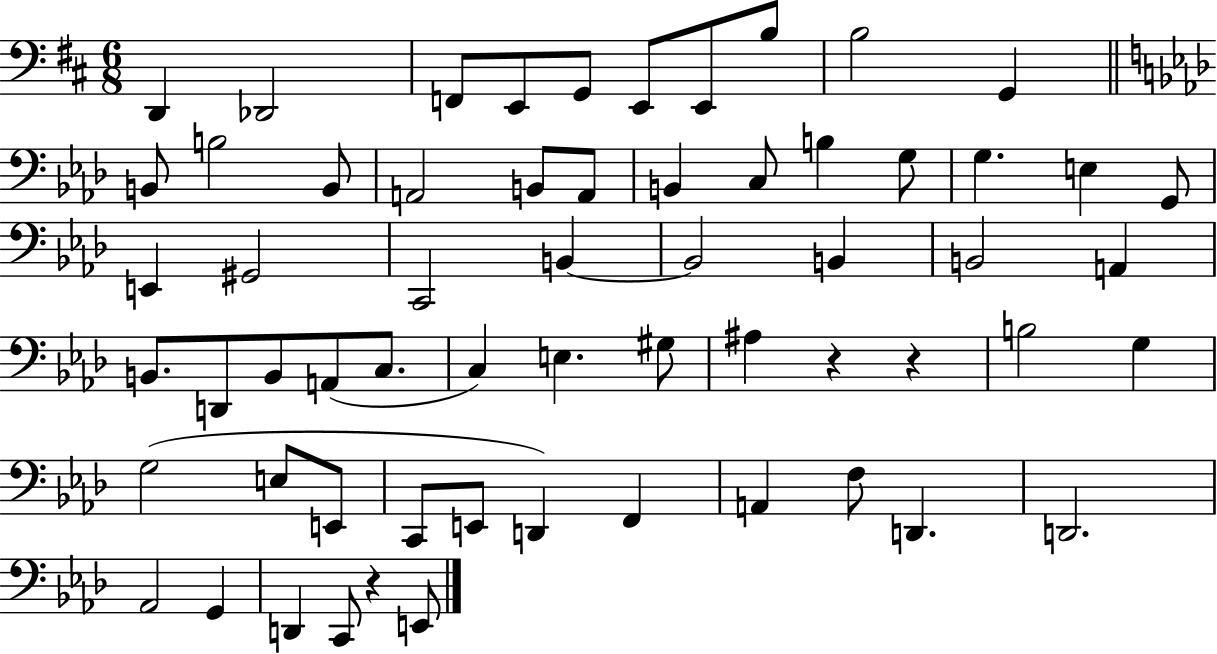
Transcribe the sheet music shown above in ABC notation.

X:1
T:
M:6/8
L:1/8
K:D clef=bass
D,,2 _D,,4 | =F,, E,, G,, E,, E,, B, | B,4 G,,2 ||
K:Fm clef=bass
=B,, =B,4 =B,, | =A,,4 =B,, =A,, | =B,,2 C, =B,2 G, | G,3 =E,2 G,, |
=E,,2 ^G,,4 | C,,4 =B,,2- | =B,,4 =B,,2 | =B,,4 =A,,2 |
=B,,3/2 =D,, =B,, (=A,, C,3/2 | C,2) =E,3 ^G, | ^A,2 z2 z2 | =B,4 G,2 |
(G,4 =E, =E,, | C,, =E,, =D,,2) F,,2 | =A,,2 F, =D,,3 | =D,,6 |
A,,4 G,,2 | =D,,2 C,, z2 =E,, |]